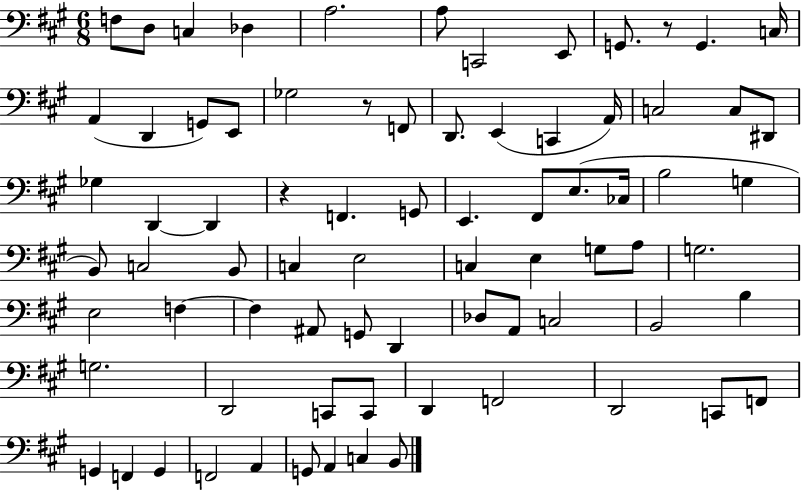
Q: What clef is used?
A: bass